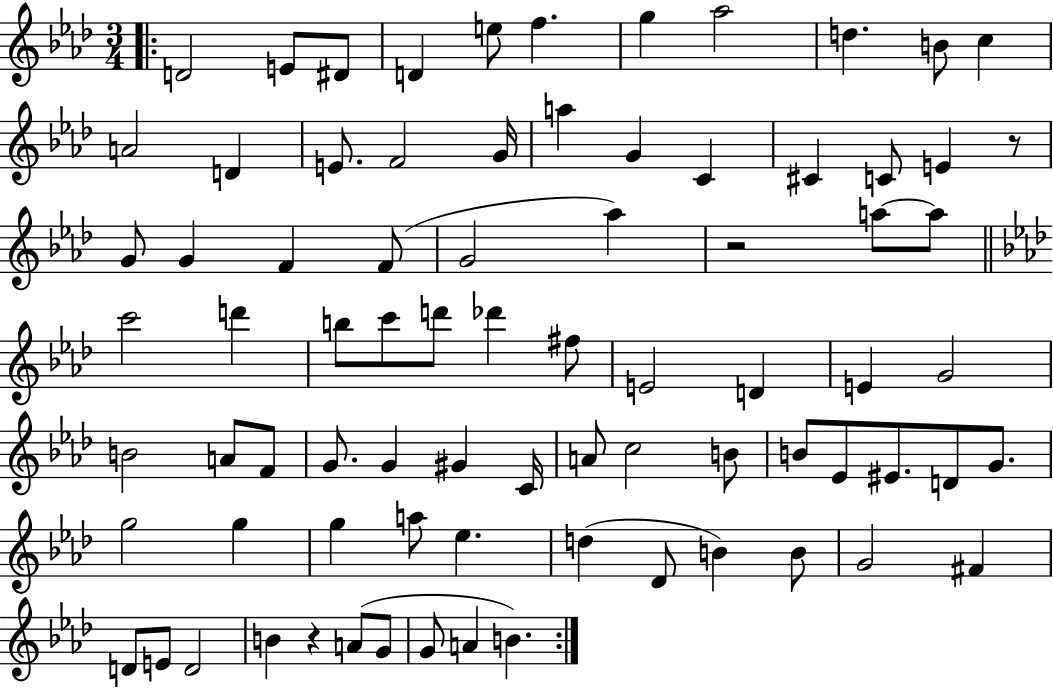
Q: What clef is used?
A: treble